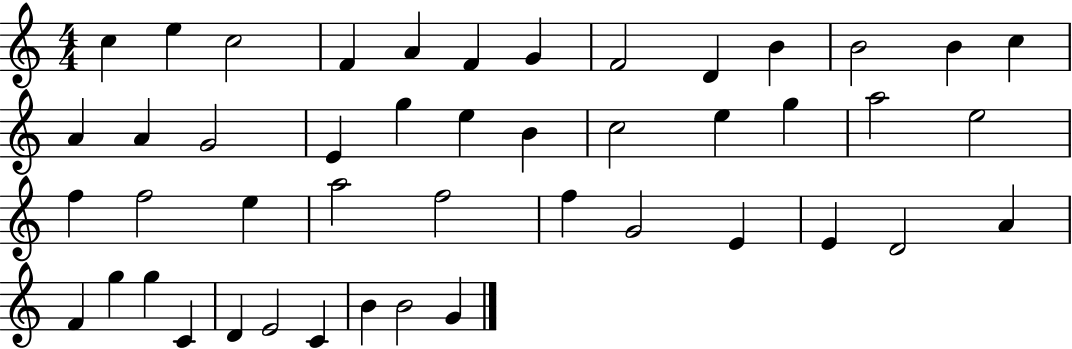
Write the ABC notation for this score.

X:1
T:
M:4/4
L:1/8
K:C
c2 e2 c4 | F2 A2 F2 G2 | F4 D2 B2 | B4 B2 c2 |
A2 A2 G4 | E2 g2 e2 B2 | c4 e2 g2 | a4 e4 |
f2 f4 e2 | a4 f4 | f2 G4 E2 | E2 D4 A2 |
F2 g2 g2 C2 | D2 E4 C2 | B2 B4 G2 |]